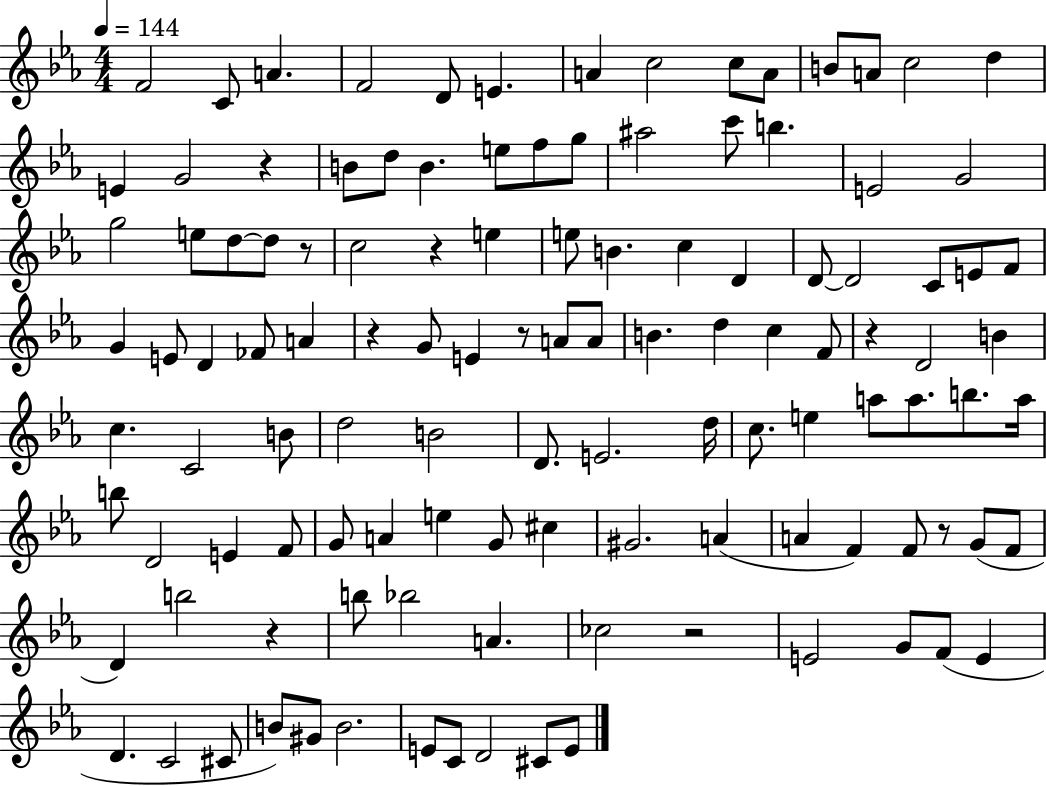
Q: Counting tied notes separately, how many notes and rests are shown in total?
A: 117